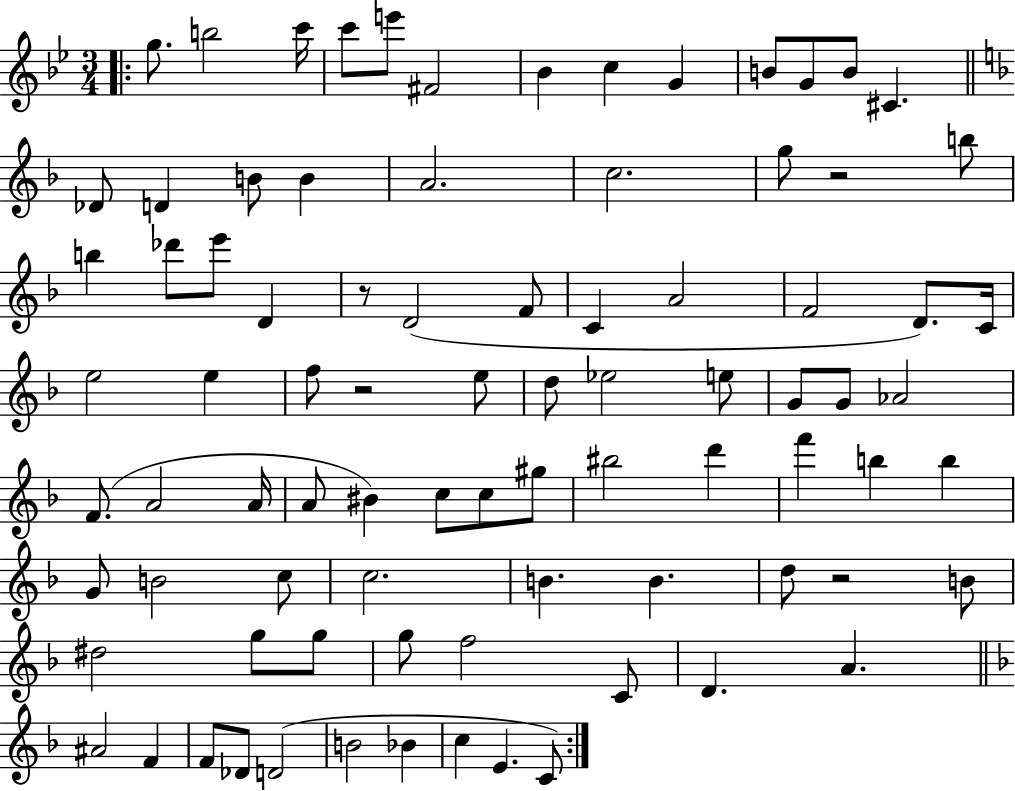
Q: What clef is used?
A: treble